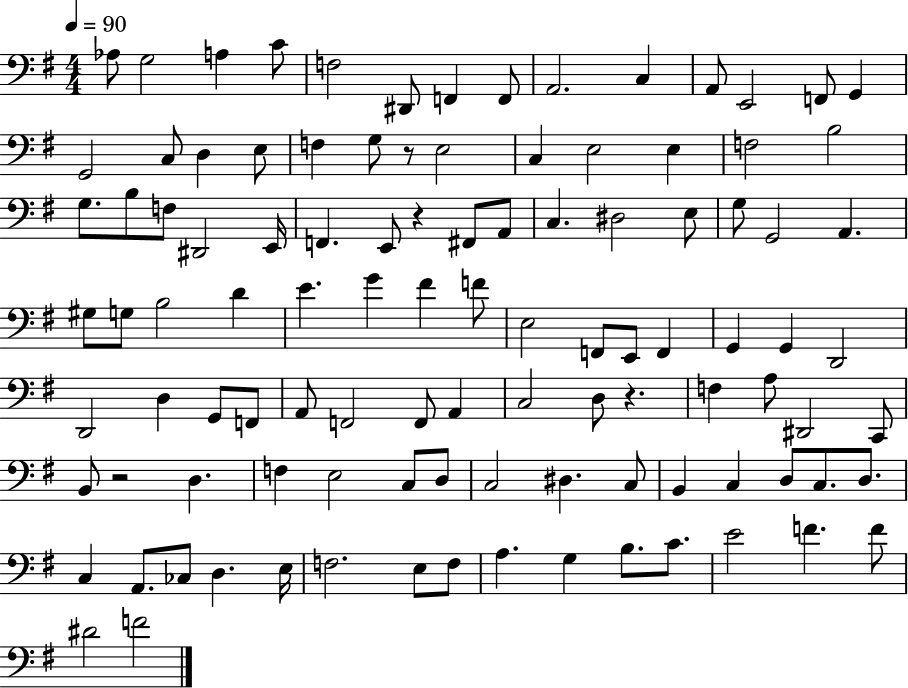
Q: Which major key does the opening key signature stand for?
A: G major